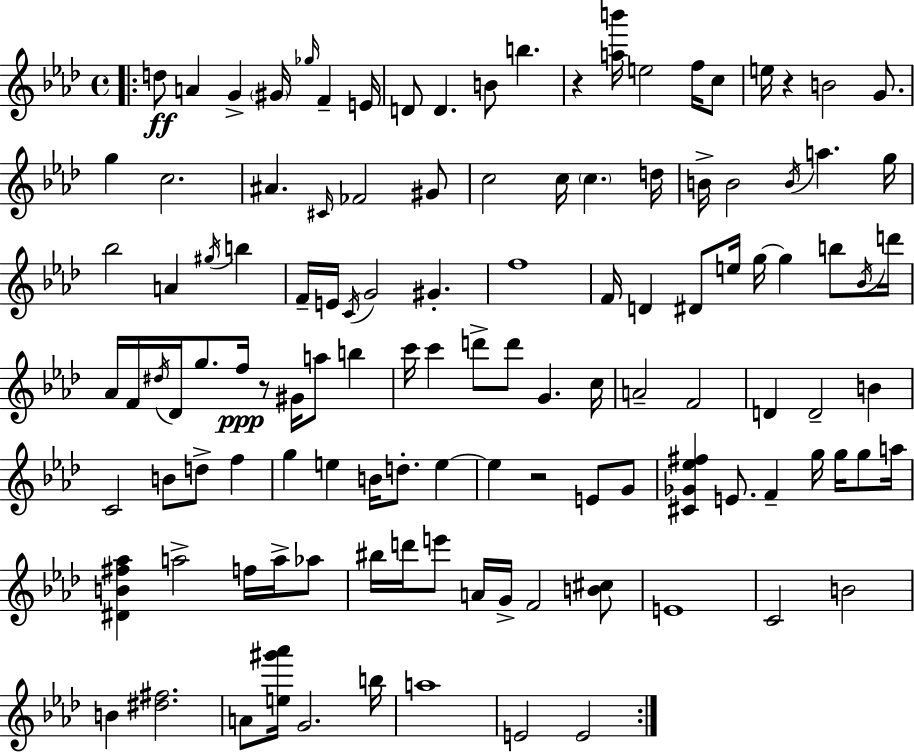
{
  \clef treble
  \time 4/4
  \defaultTimeSignature
  \key f \minor
  \repeat volta 2 { \bar ".|:" d''8\ff a'4 g'4-> \parenthesize gis'16 \grace { ges''16 } f'4-- e'16 | d'8 d'4. b'8 b''4. | r4 <a'' b'''>16 e''2 f''16 c''8 | e''16 r4 b'2 g'8. | \break g''4 c''2. | ais'4. \grace { cis'16 } fes'2 gis'8 | c''2 c''16 \parenthesize c''4. d''16 | b'16-> b'2 \acciaccatura { b'16 } a''4. g''16 | \break bes''2 a'4 \acciaccatura { gis''16 } b''4 | f'16-- e'16 \acciaccatura { c'16 } g'2 gis'4.-. | f''1 | f'16 d'4 dis'8 e''16 g''16~ g''4 b''8 \acciaccatura { bes'16 } d'''16 | \break aes'16 f'16 \acciaccatura { dis''16 } des'16 g''8. f''16\ppp r8 gis'16 a''8 b''4 | c'''16 c'''4 d'''8-> d'''8 g'4. c''16 | a'2-- f'2 | d'4 d'2-- b'4 | \break c'2 b'8 d''8-> f''4 | g''4 e''4 b'16 d''8.-. e''4~ | e''4 r2 e'8 g'8 | <cis' ges' ees'' fis''>4 e'8. f'4-- g''16 g''16 g''8 a''16 | \break <dis' b' fis'' aes''>4 a''2-> f''16 a''16-> aes''8 | bis''16 d'''16 e'''8 a'16 g'16-> f'2 <b' cis''>8 | e'1 | c'2 b'2 | \break b'4 <dis'' fis''>2. | a'8 <e'' gis''' aes'''>16 g'2. b''16 | a''1 | e'2 e'2 | \break }
}